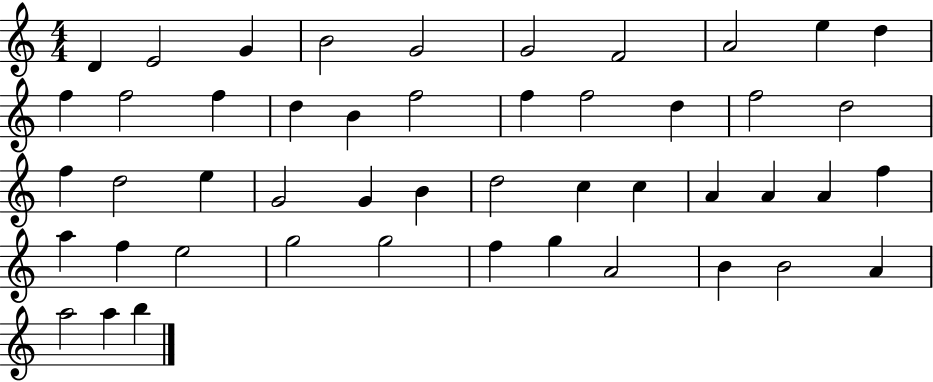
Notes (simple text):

D4/q E4/h G4/q B4/h G4/h G4/h F4/h A4/h E5/q D5/q F5/q F5/h F5/q D5/q B4/q F5/h F5/q F5/h D5/q F5/h D5/h F5/q D5/h E5/q G4/h G4/q B4/q D5/h C5/q C5/q A4/q A4/q A4/q F5/q A5/q F5/q E5/h G5/h G5/h F5/q G5/q A4/h B4/q B4/h A4/q A5/h A5/q B5/q